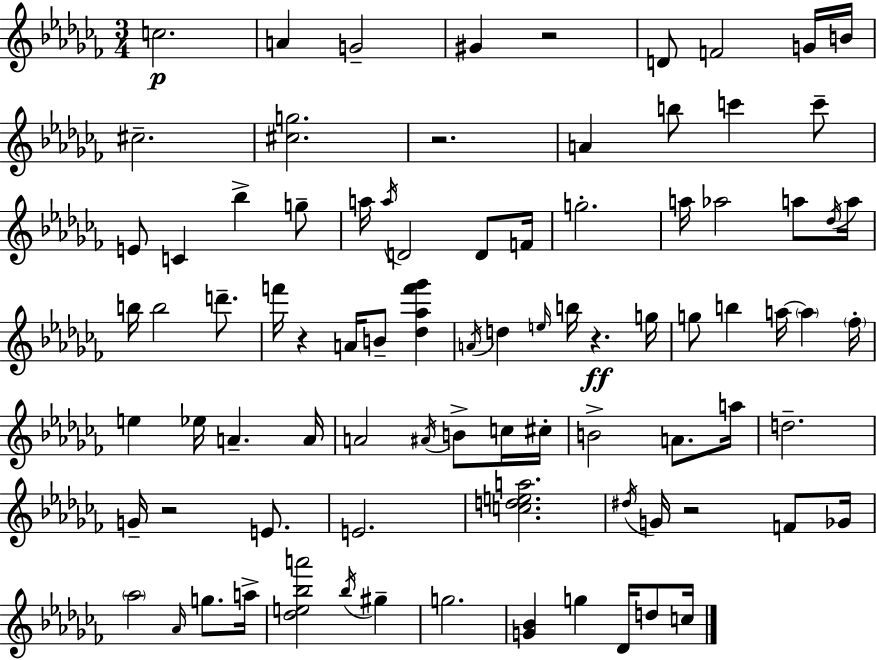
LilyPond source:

{
  \clef treble
  \numericTimeSignature
  \time 3/4
  \key aes \minor
  c''2.\p | a'4 g'2-- | gis'4 r2 | d'8 f'2 g'16 b'16 | \break cis''2.-- | <cis'' g''>2. | r2. | a'4 b''8 c'''4 c'''8-- | \break e'8 c'4 bes''4-> g''8-- | a''16 \acciaccatura { a''16 } d'2 d'8 f'16 | g''2.-. | a''16 aes''2 a''8 \acciaccatura { des''16 } a''16 | \break b''16 b''2 d'''8.-- | f'''16 r4 a'16 b'8-- <des'' aes'' f''' ges'''>4 | \acciaccatura { a'16 } d''4 \grace { e''16 } b''16 r4.\ff g''16 | g''8 b''4 a''16~ \parenthesize a''4 \parenthesize fes''16-. | \break e''4 ees''16 a'4.-- a'16 | a'2 \acciaccatura { ais'16 } b'8-> c''16 cis''16-. | b'2-> a'8. a''16 | d''2.-- | \break g'16-- r2 e'8. | e'2. | <c'' d'' e'' a''>2. | \acciaccatura { dis''16 } g'16 r2 f'8 ges'16 | \break \parenthesize aes''2 \grace { aes'16 } g''8. a''16-> | <des'' e'' bes'' a'''>2 \acciaccatura { bes''16 } gis''4-- | g''2. | <g' bes'>4 g''4 des'16 d''8 c''16 | \break \bar "|."
}